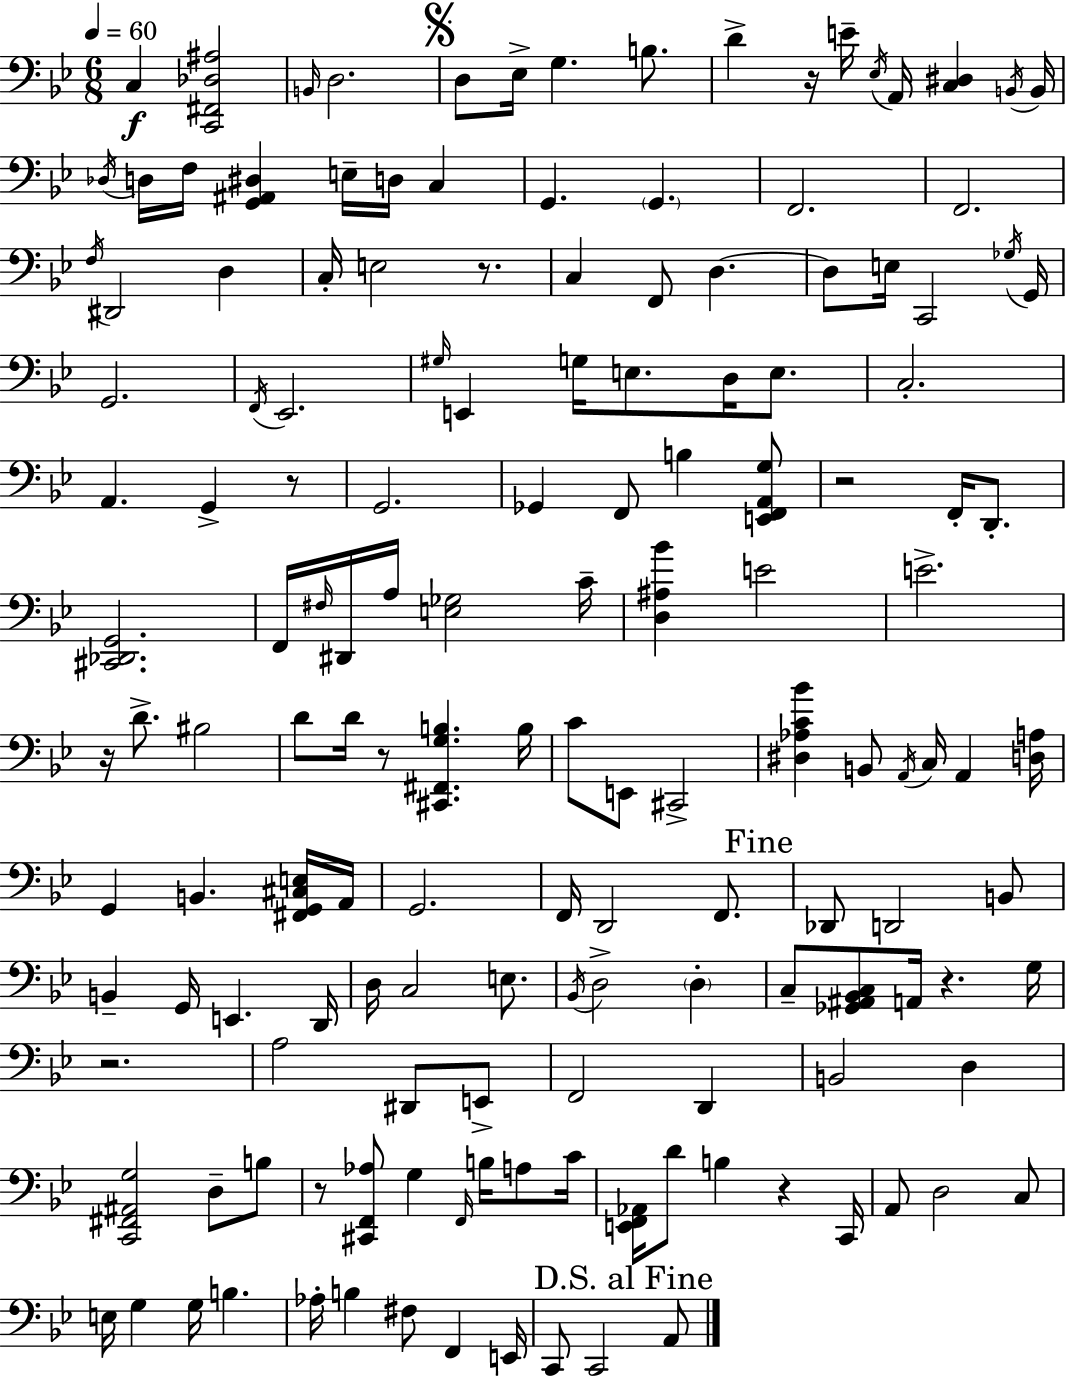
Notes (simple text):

C3/q [C2,F#2,Db3,A#3]/h {B2/s} D3/h. D3/e Eb3/s G3/q. B3/e. D4/q R/s E4/s {Eb3/s} A2/s [C3,D#3]/q {B2/s} B2/s {Db3/s} D3/s F3/s [G2,A#2,D#3]/q E3/s D3/s C3/q G2/q. G2/q. F2/h. F2/h. {F3/s} D#2/h D3/q C3/s E3/h R/e. C3/q F2/e D3/q. D3/e E3/s C2/h {Gb3/s} G2/s G2/h. {F2/s} Eb2/h. {G#3/s} E2/q G3/s E3/e. D3/s E3/e. C3/h. A2/q. G2/q R/e G2/h. Gb2/q F2/e B3/q [E2,F2,A2,G3]/e R/h F2/s D2/e. [C#2,Db2,G2]/h. F2/s {F#3/s} D#2/s A3/s [E3,Gb3]/h C4/s [D3,A#3,Bb4]/q E4/h E4/h. R/s D4/e. B#3/h D4/e D4/s R/e [C#2,F#2,G3,B3]/q. B3/s C4/e E2/e C#2/h [D#3,Ab3,C4,Bb4]/q B2/e {A2/s} C3/s A2/q [D3,A3]/s G2/q B2/q. [F#2,G2,C#3,E3]/s A2/s G2/h. F2/s D2/h F2/e. Db2/e D2/h B2/e B2/q G2/s E2/q. D2/s D3/s C3/h E3/e. {Bb2/s} D3/h D3/q C3/e [Gb2,A#2,Bb2,C3]/e A2/s R/q. G3/s R/h. A3/h D#2/e E2/e F2/h D2/q B2/h D3/q [C2,F#2,A#2,G3]/h D3/e B3/e R/e [C#2,F2,Ab3]/e G3/q {F2/s} B3/s A3/e C4/s [E2,F2,Ab2]/s D4/e B3/q R/q C2/s A2/e D3/h C3/e E3/s G3/q G3/s B3/q. Ab3/s B3/q F#3/e F2/q E2/s C2/e C2/h A2/e